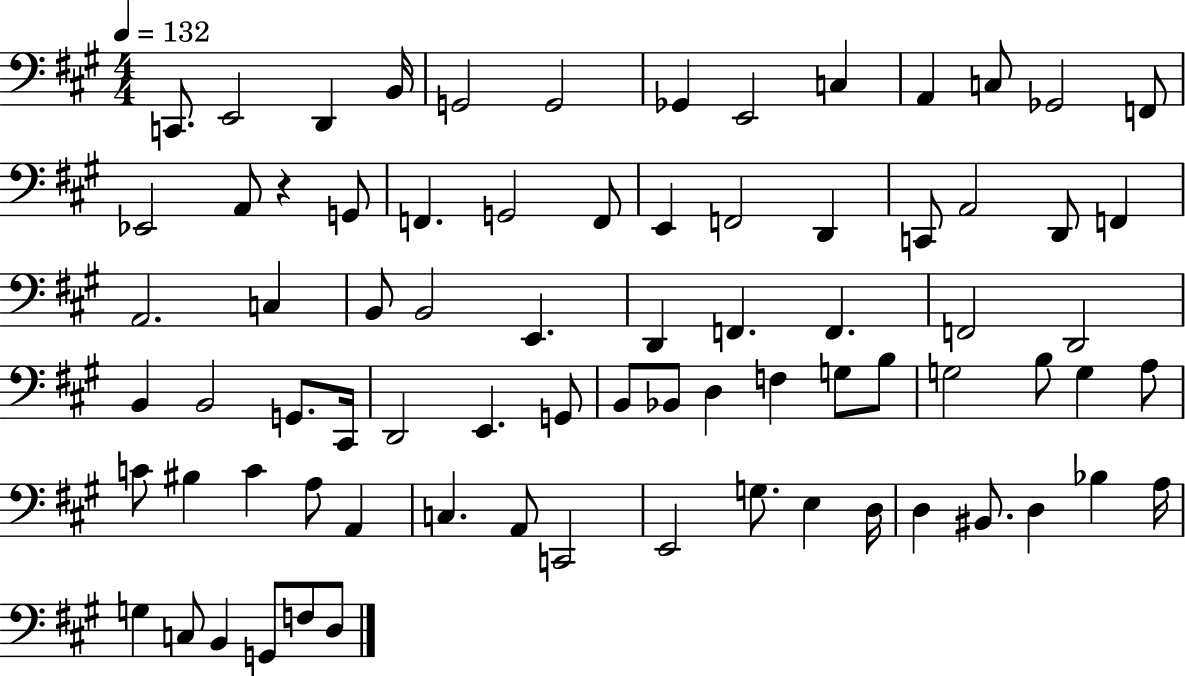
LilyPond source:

{
  \clef bass
  \numericTimeSignature
  \time 4/4
  \key a \major
  \tempo 4 = 132
  c,8. e,2 d,4 b,16 | g,2 g,2 | ges,4 e,2 c4 | a,4 c8 ges,2 f,8 | \break ees,2 a,8 r4 g,8 | f,4. g,2 f,8 | e,4 f,2 d,4 | c,8 a,2 d,8 f,4 | \break a,2. c4 | b,8 b,2 e,4. | d,4 f,4. f,4. | f,2 d,2 | \break b,4 b,2 g,8. cis,16 | d,2 e,4. g,8 | b,8 bes,8 d4 f4 g8 b8 | g2 b8 g4 a8 | \break c'8 bis4 c'4 a8 a,4 | c4. a,8 c,2 | e,2 g8. e4 d16 | d4 bis,8. d4 bes4 a16 | \break g4 c8 b,4 g,8 f8 d8 | \bar "|."
}